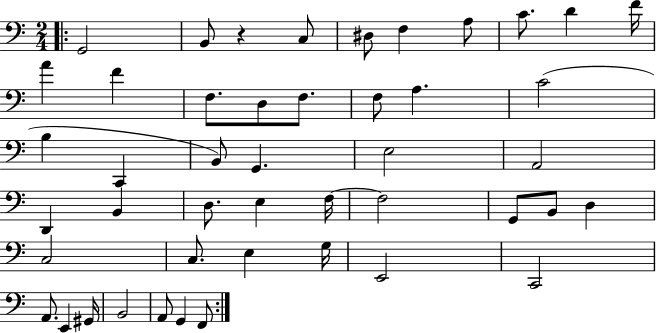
{
  \clef bass
  \numericTimeSignature
  \time 2/4
  \key c \major
  \repeat volta 2 { \bar ".|:" g,2 | b,8 r4 c8 | dis8 f4 a8 | c'8. d'4 f'16 | \break a'4 f'4 | f8. d8 f8. | f8 a4. | c'2( | \break b4 c,4 | b,8) g,4. | e2 | a,2 | \break d,4 b,4 | d8. e4 f16~ | f2 | g,8 b,8 d4 | \break c2 | c8. e4 g16 | e,2 | c,2 | \break a,8. e,4 gis,16 | b,2 | a,8 g,4 f,8 | }
}